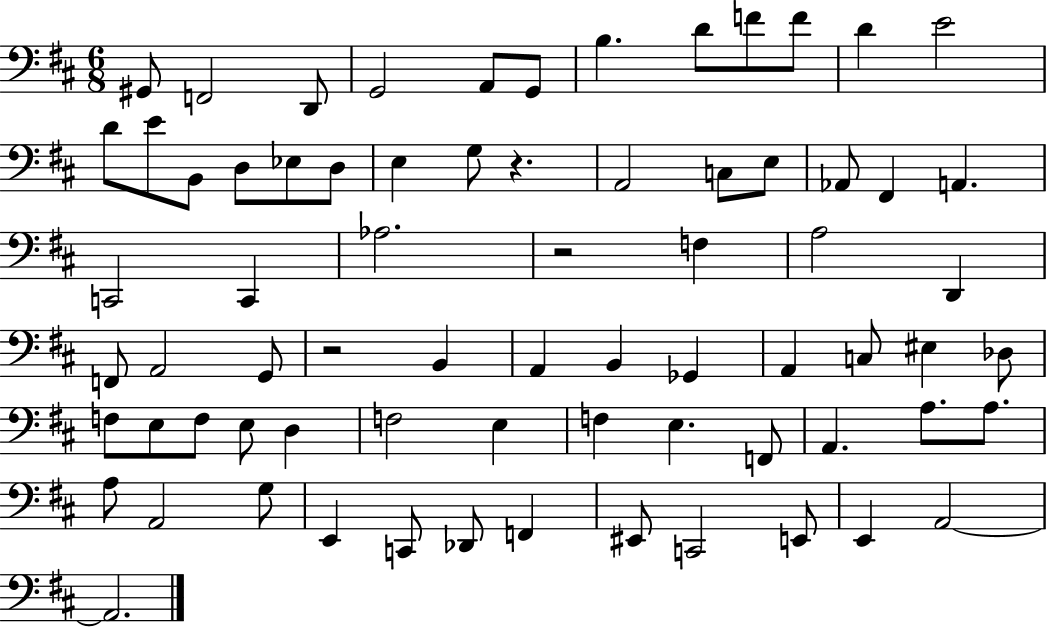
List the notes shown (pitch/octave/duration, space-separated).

G#2/e F2/h D2/e G2/h A2/e G2/e B3/q. D4/e F4/e F4/e D4/q E4/h D4/e E4/e B2/e D3/e Eb3/e D3/e E3/q G3/e R/q. A2/h C3/e E3/e Ab2/e F#2/q A2/q. C2/h C2/q Ab3/h. R/h F3/q A3/h D2/q F2/e A2/h G2/e R/h B2/q A2/q B2/q Gb2/q A2/q C3/e E#3/q Db3/e F3/e E3/e F3/e E3/e D3/q F3/h E3/q F3/q E3/q. F2/e A2/q. A3/e. A3/e. A3/e A2/h G3/e E2/q C2/e Db2/e F2/q E#2/e C2/h E2/e E2/q A2/h A2/h.